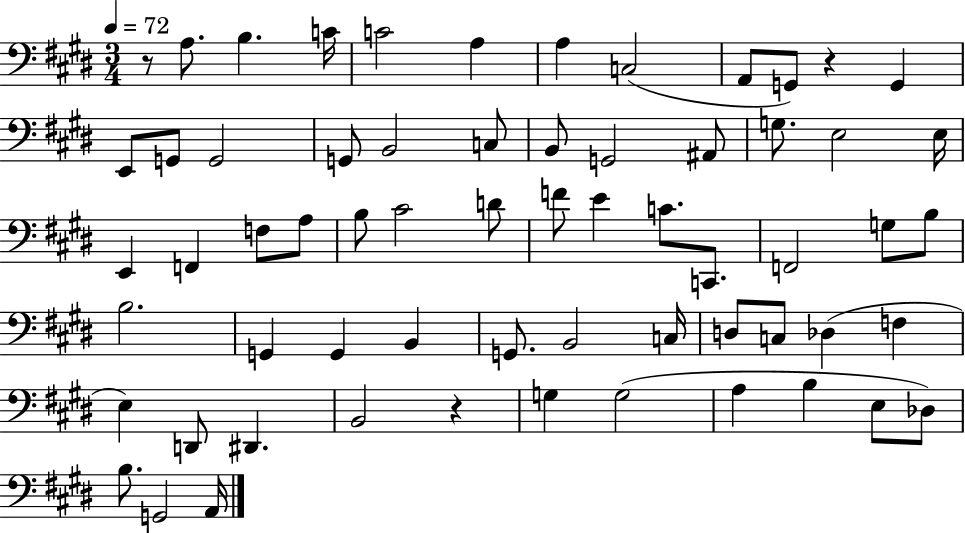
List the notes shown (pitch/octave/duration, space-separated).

R/e A3/e. B3/q. C4/s C4/h A3/q A3/q C3/h A2/e G2/e R/q G2/q E2/e G2/e G2/h G2/e B2/h C3/e B2/e G2/h A#2/e G3/e. E3/h E3/s E2/q F2/q F3/e A3/e B3/e C#4/h D4/e F4/e E4/q C4/e. C2/e. F2/h G3/e B3/e B3/h. G2/q G2/q B2/q G2/e. B2/h C3/s D3/e C3/e Db3/q F3/q E3/q D2/e D#2/q. B2/h R/q G3/q G3/h A3/q B3/q E3/e Db3/e B3/e. G2/h A2/s